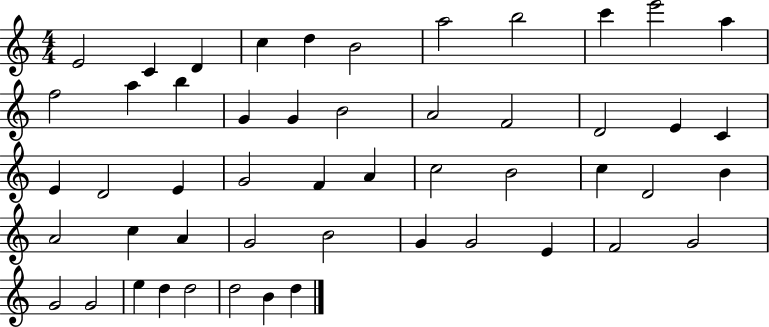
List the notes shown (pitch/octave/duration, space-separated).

E4/h C4/q D4/q C5/q D5/q B4/h A5/h B5/h C6/q E6/h A5/q F5/h A5/q B5/q G4/q G4/q B4/h A4/h F4/h D4/h E4/q C4/q E4/q D4/h E4/q G4/h F4/q A4/q C5/h B4/h C5/q D4/h B4/q A4/h C5/q A4/q G4/h B4/h G4/q G4/h E4/q F4/h G4/h G4/h G4/h E5/q D5/q D5/h D5/h B4/q D5/q